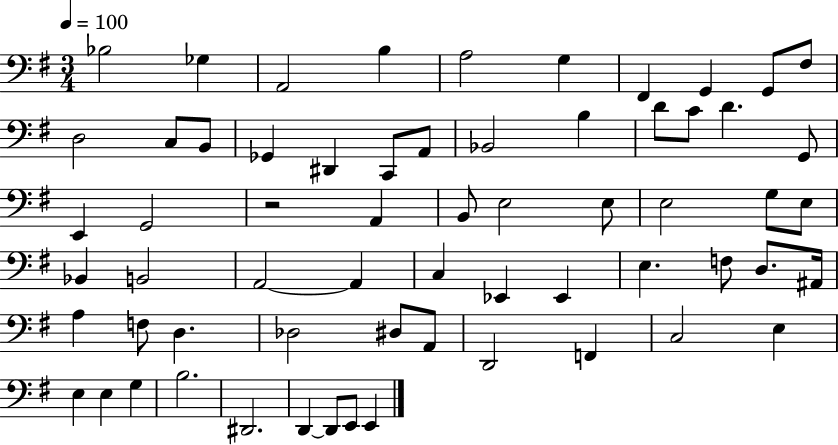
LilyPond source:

{
  \clef bass
  \numericTimeSignature
  \time 3/4
  \key g \major
  \tempo 4 = 100
  bes2 ges4 | a,2 b4 | a2 g4 | fis,4 g,4 g,8 fis8 | \break d2 c8 b,8 | ges,4 dis,4 c,8 a,8 | bes,2 b4 | d'8 c'8 d'4. g,8 | \break e,4 g,2 | r2 a,4 | b,8 e2 e8 | e2 g8 e8 | \break bes,4 b,2 | a,2~ a,4 | c4 ees,4 ees,4 | e4. f8 d8. ais,16 | \break a4 f8 d4. | des2 dis8 a,8 | d,2 f,4 | c2 e4 | \break e4 e4 g4 | b2. | dis,2. | d,4~ d,8 e,8 e,4 | \break \bar "|."
}